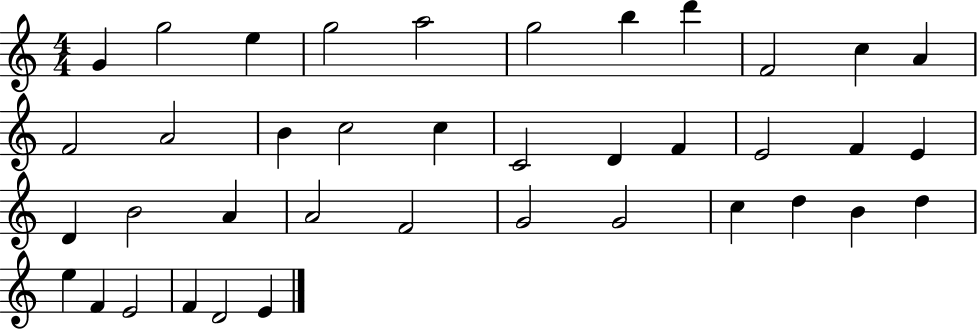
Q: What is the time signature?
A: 4/4